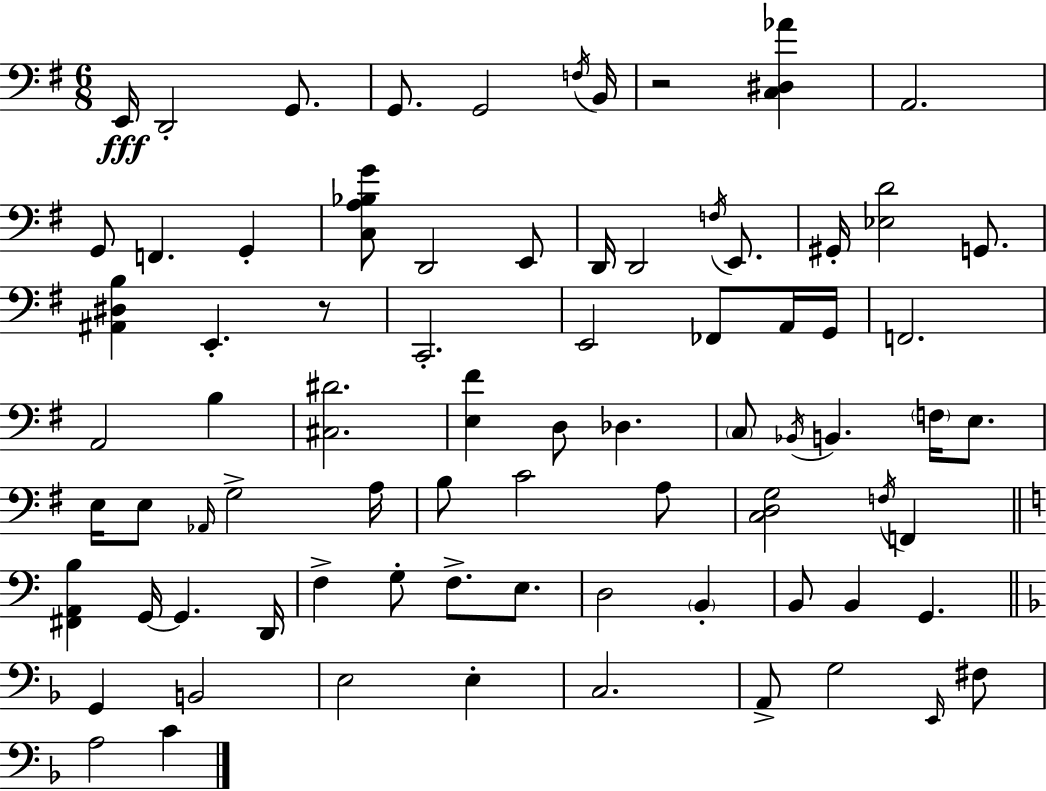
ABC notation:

X:1
T:
M:6/8
L:1/8
K:G clef=bass
!fff!E,,/2 .D,,4 G,,3/2 | G,,3/2 G,,4 {/=F,/2} B,,/2 | z4 [C,^D,_A]2 | A,,6 |
G,, =F,,3 .G,,2 | [C,A,_B,G] D,,4 E,, | D,,/2 D,,4 {/=F,/2} E,,3/2 | .^G,,/2 [_E,D]4 =G,,3/2 |
[^A,,^D,B,]2 .E,,3 z | .C,,6 | E,,4 _F,, A,,/2 G,,/2 | =F,,6 |
A,,4 B,2 | [^C,^D]6 | [E,F]2 D, _D,3 | C, {/_B,,/2} =B,,3 =F,/2 E,3/2 |
E,/2 E, {_A,,/2} !accent!G,4 =A,/2 | B, C4 A, | [C,D,G,]4 {/=F,/2} =F,,2 ||
K:C clef=bass
[^F,,A,,B,]2 G,,/2- G,,3 D,,/2 | !accent!F,2 .G, !accent!F,3/2 E,3/2 | D,4 .B,,2 | B,, B,,2 G,,3 ||
K:F clef=bass
G,,2 =B,,4 | E,4 .E,2 | C,6 | !accent!A,, G,4 {E,,/2} ^F, |
A,4 C2 |]